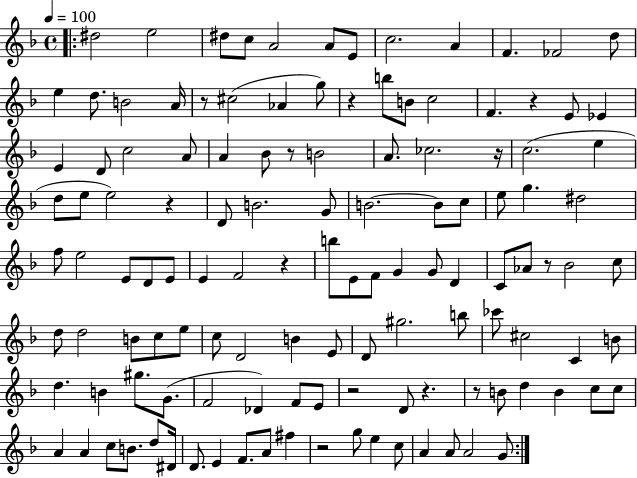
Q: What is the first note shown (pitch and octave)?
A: D#5